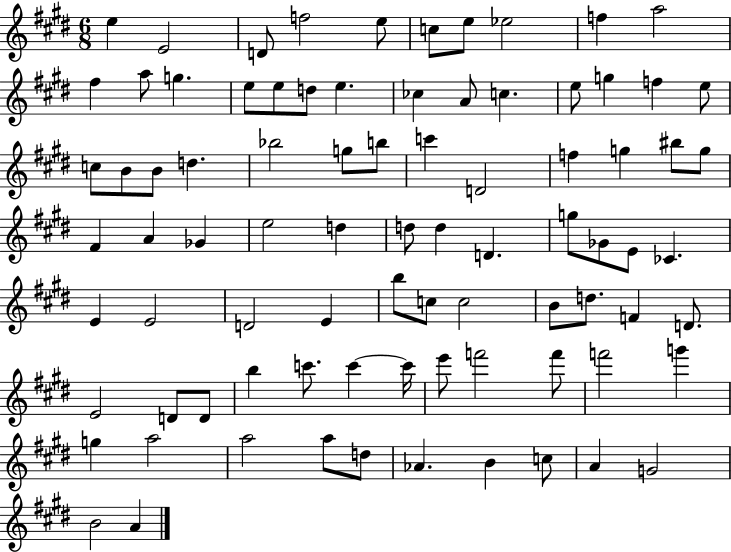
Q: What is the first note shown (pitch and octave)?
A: E5